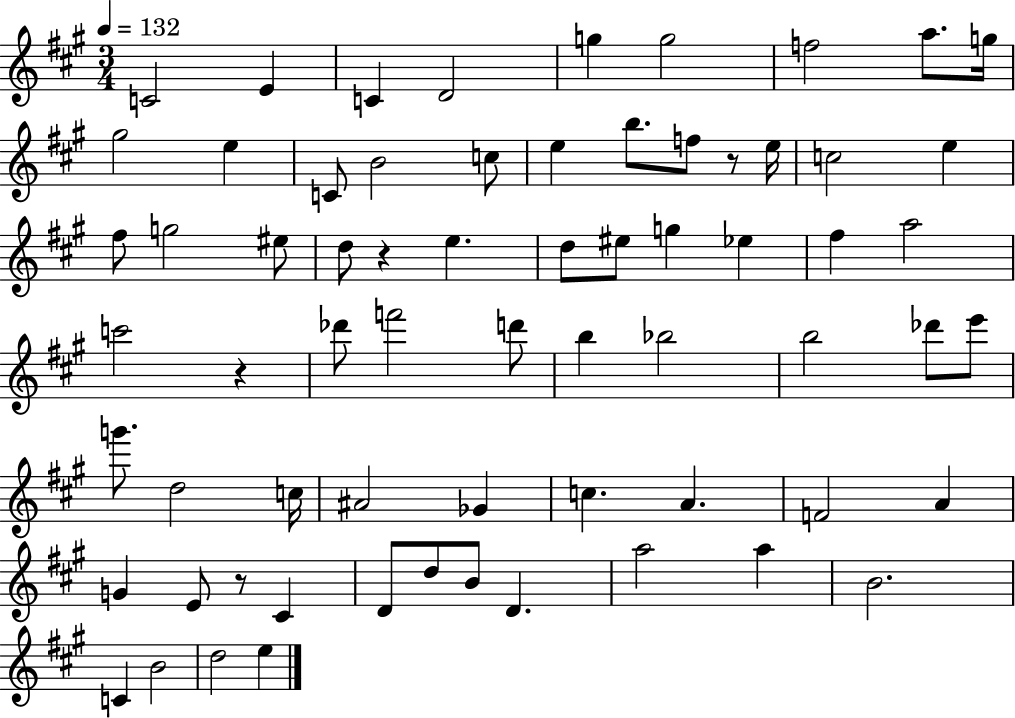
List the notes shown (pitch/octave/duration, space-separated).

C4/h E4/q C4/q D4/h G5/q G5/h F5/h A5/e. G5/s G#5/h E5/q C4/e B4/h C5/e E5/q B5/e. F5/e R/e E5/s C5/h E5/q F#5/e G5/h E#5/e D5/e R/q E5/q. D5/e E#5/e G5/q Eb5/q F#5/q A5/h C6/h R/q Db6/e F6/h D6/e B5/q Bb5/h B5/h Db6/e E6/e G6/e. D5/h C5/s A#4/h Gb4/q C5/q. A4/q. F4/h A4/q G4/q E4/e R/e C#4/q D4/e D5/e B4/e D4/q. A5/h A5/q B4/h. C4/q B4/h D5/h E5/q